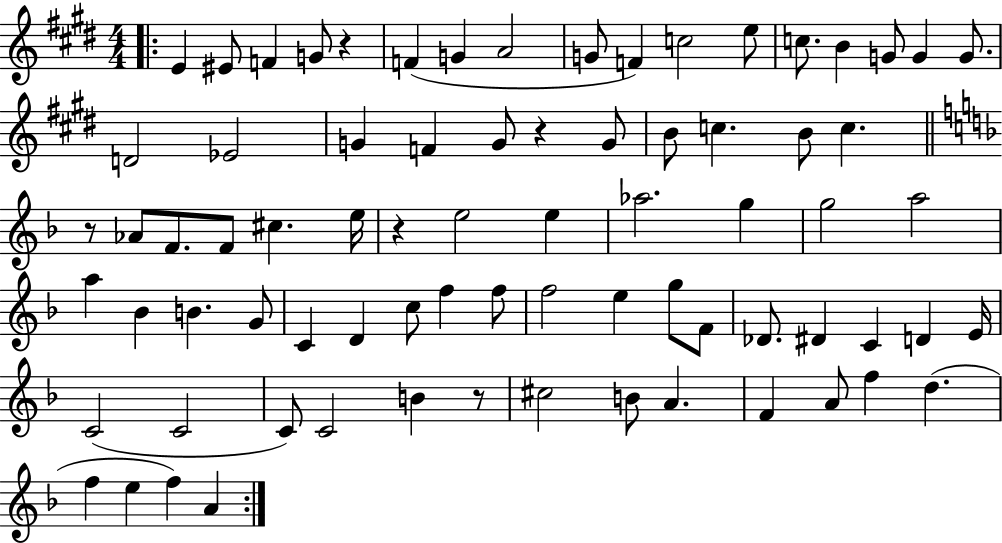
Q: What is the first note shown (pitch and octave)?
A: E4